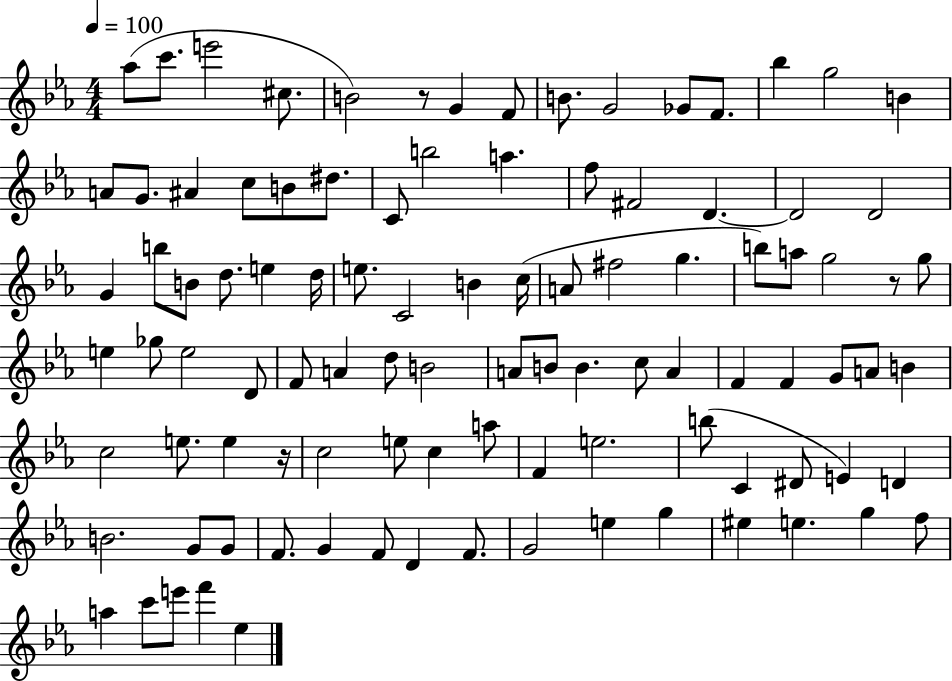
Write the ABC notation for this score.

X:1
T:
M:4/4
L:1/8
Q:1/4=100
K:Eb
(a c'3/2 =e'4 ^c3/2 | =B4) z G2 F | =B3/2 G4 _G F3/2 | b2 g4 =B2 |
=A G3/2 ^A2 c =B ^d3/2 | C =b4 =a3 | f ^F4 D3- | D4 D4 |
G2 =b =B d3/2 =e2 d/2 | =e3/2 C4 =B2 (c/2 | =A ^f4 g3 | =b) =a g4 z g |
=e2 _g =e4 D | F =A2 d =B4 | =A =B =B3 c =A2 | F2 F2 G =A =B2 |
c4 =e3/2 =e2 z/2 | c4 =e c2 =a | F2 =e6 | (=b C2 ^D =E2) =D2 |
=B6 G G | F3/2 G2 F D2 F3/2 | G4 =e2 g2 | ^e2 =e3 g2 f |
=a2 c' =e' f'2 _e2 |]